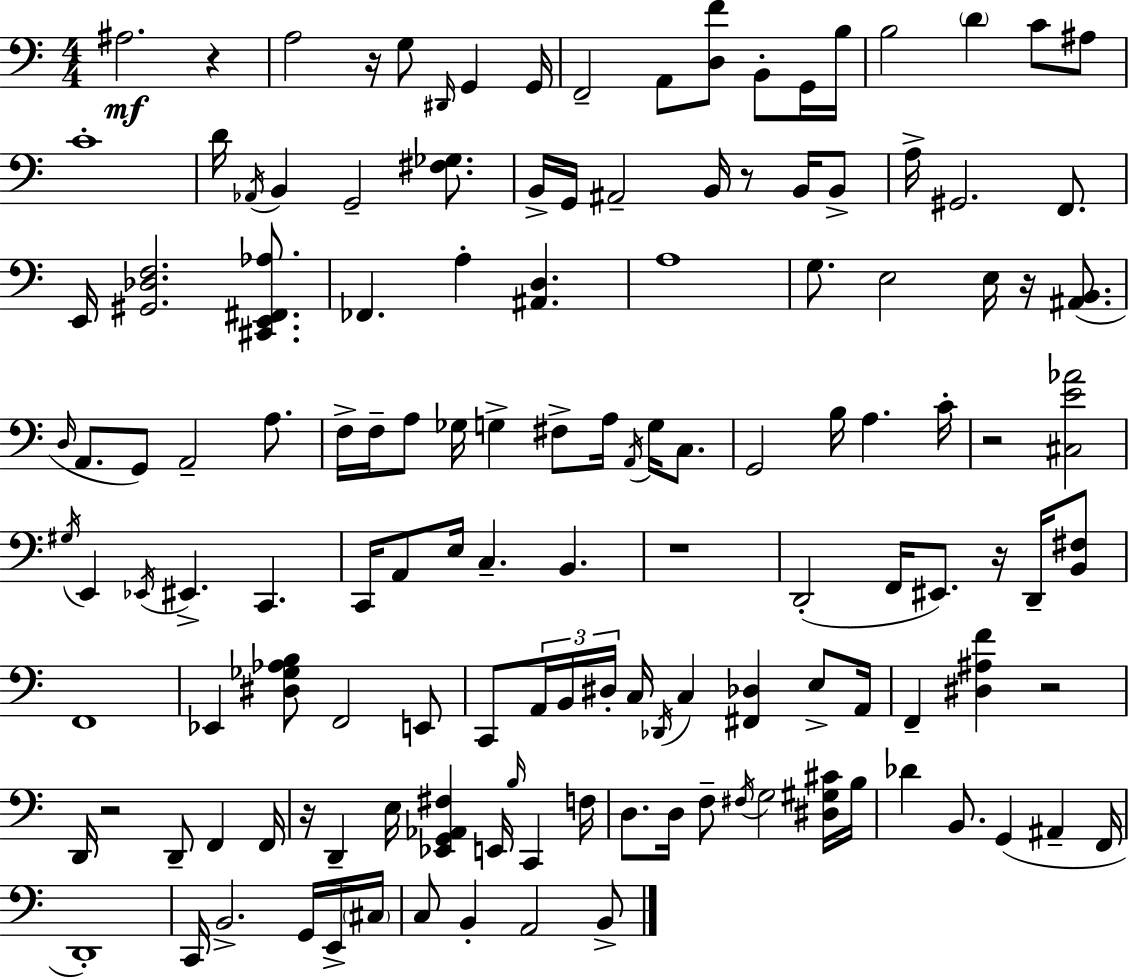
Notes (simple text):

A#3/h. R/q A3/h R/s G3/e {D#2/s} G2/q G2/s F2/h A2/e [D3,F4]/e B2/e G2/s B3/s B3/h D4/q C4/e A#3/e C4/w D4/s {Ab2/s} B2/q G2/h [F#3,Gb3]/e. B2/s G2/s A#2/h B2/s R/e B2/s B2/e A3/s G#2/h. F2/e. E2/s [G#2,Db3,F3]/h. [C#2,E2,F#2,Ab3]/e. Fb2/q. A3/q [A#2,D3]/q. A3/w G3/e. E3/h E3/s R/s [A#2,B2]/e. {D3/s} A2/e. G2/e A2/h A3/e. F3/s F3/s A3/e Gb3/s G3/q F#3/e A3/s {A2/s} G3/s C3/e. G2/h B3/s A3/q. C4/s R/h [C#3,E4,Ab4]/h {G#3/s} E2/q {Eb2/s} E#2/q. C2/q. C2/s A2/e E3/s C3/q. B2/q. R/w D2/h F2/s E#2/e. R/s D2/s [B2,F#3]/e F2/w Eb2/q [D#3,Gb3,Ab3,B3]/e F2/h E2/e C2/e 3(A2/s B2/s D#3/s) C3/s {Db2/s} C3/q [F#2,Db3]/q E3/e A2/s F2/q [D#3,A#3,F4]/q R/h D2/s R/h D2/e F2/q F2/s R/s D2/q E3/s [Eb2,G2,Ab2,F#3]/q E2/s {B3/s} C2/q F3/s D3/e. D3/s F3/e {F#3/s} G3/h [D#3,G#3,C#4]/s B3/s Db4/q B2/e. G2/q A#2/q F2/s D2/w C2/s B2/h. G2/s E2/s C#3/s C3/e B2/q A2/h B2/e